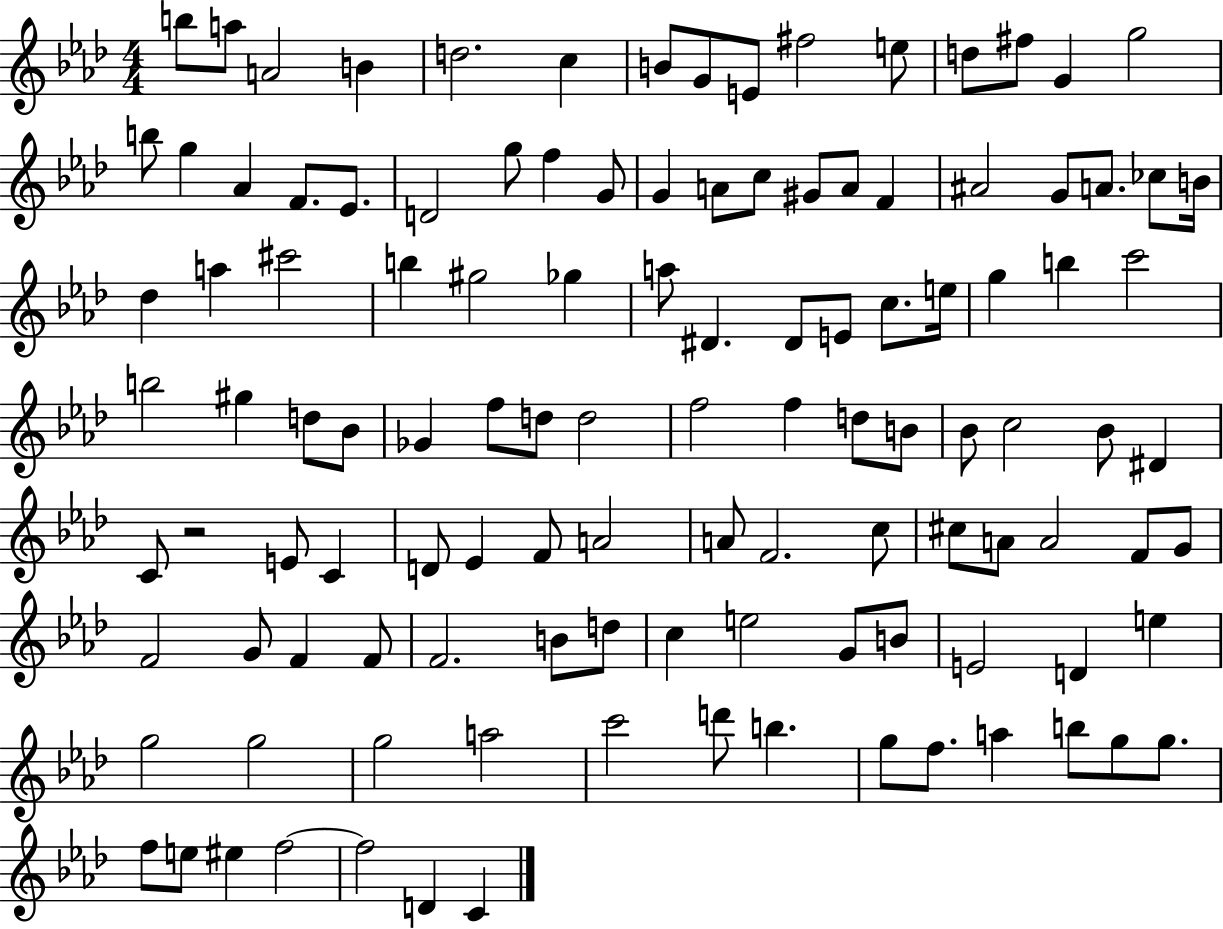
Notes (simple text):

B5/e A5/e A4/h B4/q D5/h. C5/q B4/e G4/e E4/e F#5/h E5/e D5/e F#5/e G4/q G5/h B5/e G5/q Ab4/q F4/e. Eb4/e. D4/h G5/e F5/q G4/e G4/q A4/e C5/e G#4/e A4/e F4/q A#4/h G4/e A4/e. Cb5/e B4/s Db5/q A5/q C#6/h B5/q G#5/h Gb5/q A5/e D#4/q. D#4/e E4/e C5/e. E5/s G5/q B5/q C6/h B5/h G#5/q D5/e Bb4/e Gb4/q F5/e D5/e D5/h F5/h F5/q D5/e B4/e Bb4/e C5/h Bb4/e D#4/q C4/e R/h E4/e C4/q D4/e Eb4/q F4/e A4/h A4/e F4/h. C5/e C#5/e A4/e A4/h F4/e G4/e F4/h G4/e F4/q F4/e F4/h. B4/e D5/e C5/q E5/h G4/e B4/e E4/h D4/q E5/q G5/h G5/h G5/h A5/h C6/h D6/e B5/q. G5/e F5/e. A5/q B5/e G5/e G5/e. F5/e E5/e E#5/q F5/h F5/h D4/q C4/q